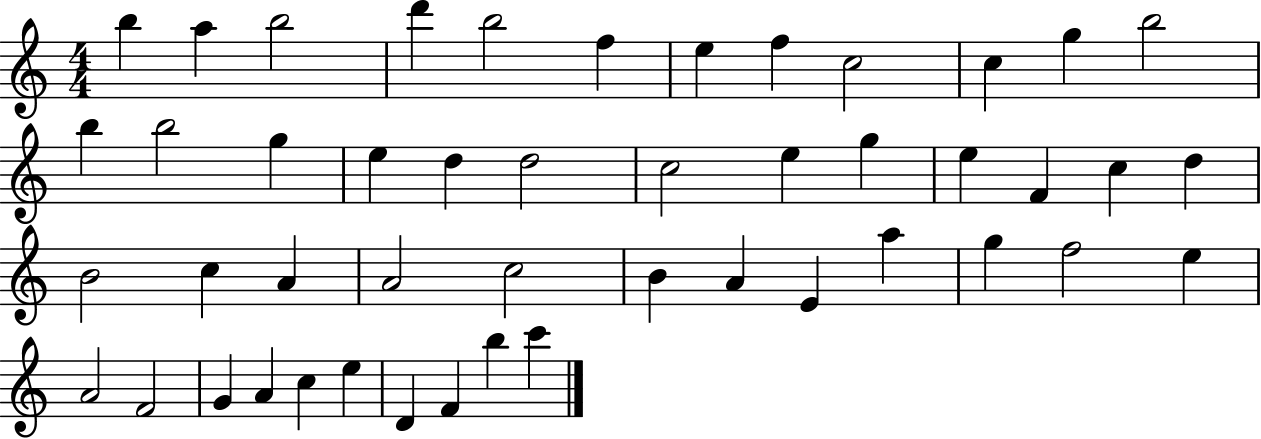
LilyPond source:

{
  \clef treble
  \numericTimeSignature
  \time 4/4
  \key c \major
  b''4 a''4 b''2 | d'''4 b''2 f''4 | e''4 f''4 c''2 | c''4 g''4 b''2 | \break b''4 b''2 g''4 | e''4 d''4 d''2 | c''2 e''4 g''4 | e''4 f'4 c''4 d''4 | \break b'2 c''4 a'4 | a'2 c''2 | b'4 a'4 e'4 a''4 | g''4 f''2 e''4 | \break a'2 f'2 | g'4 a'4 c''4 e''4 | d'4 f'4 b''4 c'''4 | \bar "|."
}